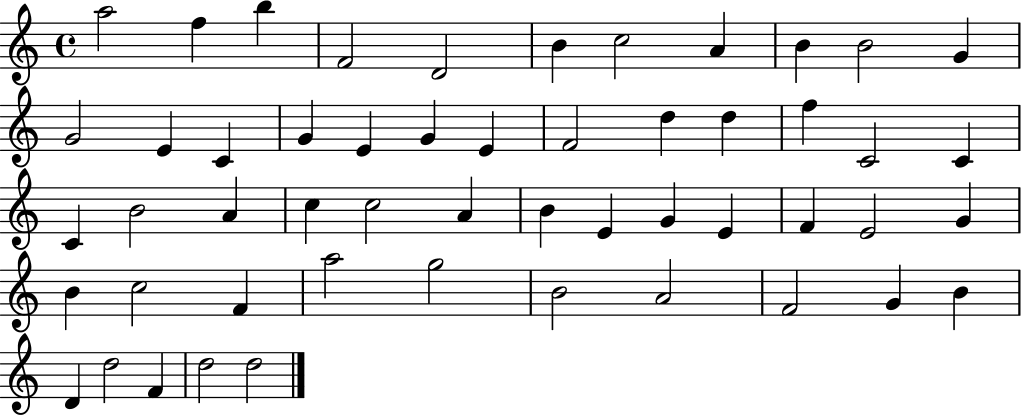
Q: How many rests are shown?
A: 0